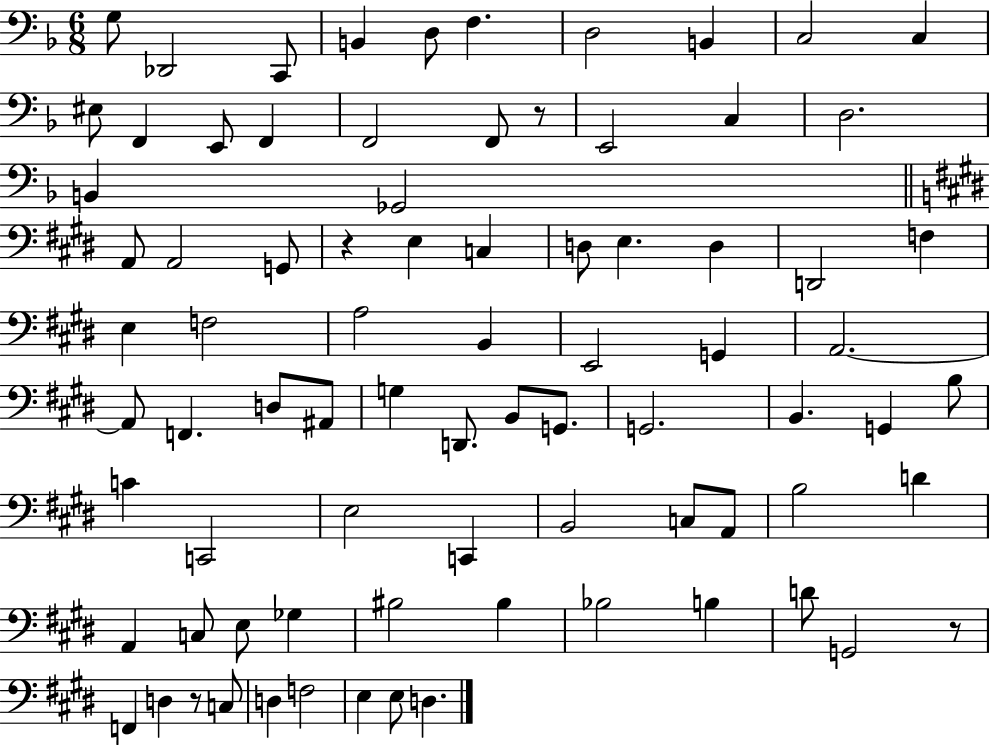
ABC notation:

X:1
T:
M:6/8
L:1/8
K:F clef=bass
G, _D,,4 C,, | =B,,2 D, F,3 | D,4 =B,,2 | C,4 C,2 |
^E, F,,2 =E,, F,,2 | F,,4 F,, z | E,,4 C,2 | D,6 |
=B,,2 _G,,4 ||
K:E clef=bass
A,, A,,4 =G,, | z2 E,2 =C,2 | =D, E,3 =D,2 | =D,,4 =F,2 |
E,2 =F,4 | A,4 B,,2 | E,,4 =G,,2 | A,,6- |
A,, =F,,3 =D, ^A,, | =G,2 =D,,3/2 B,, =G,,3/2 | =G,,6 | B,,3 =G,,2 B, |
=C2 =C,,4 | E,4 =C,,2 | B,,4 =C, A,, | B,4 =D2 |
A,,2 =C, E, _G,2 | ^B,4 ^B,2 | _B,4 =B,2 | =D =G,,4 z |
=F,,2 =D,2 z =C, | =D,2 =F,4 | E,2 E, =D,3 |]